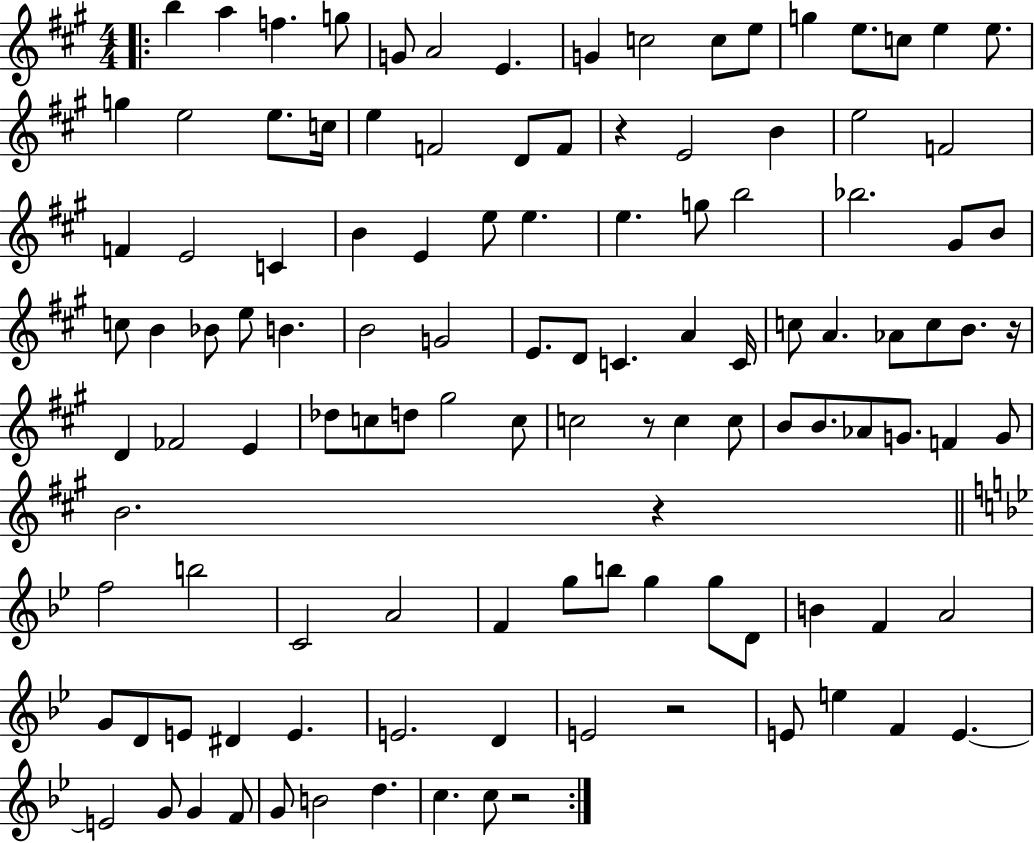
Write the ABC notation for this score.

X:1
T:
M:4/4
L:1/8
K:A
|: b2 a2 =f3 =g | =G A4 E3 | =G2 =c4 =c e | =g2 e3/2 =c e2 e3/2 |
=g2 e4 e3/2 =c/2 | e2 =F4 D =F | z2 E4 B2 | e4 =F4 |
=F2 E4 =C2 | B2 E2 e e3 | e3 =g b4 | _b6 G =B |
=c B2 _B e =B3 | B4 =G4 | E3/2 D =C3 A2 =C/2 | =c A3 _A =c B3/2 z/2 |
D2 _F4 E2 | _d =c =d g4 =c | =c4 z =c2 =c | B B3/2 _A =G3/2 =F2 =G |
B6 z2 ||
K:Bb
f4 =b4 | C4 A4 | F2 g =b g2 g D | =B2 F2 A4 |
G D =E ^D2 =E3 | =E6 D2 | =E4 z4 | =E =e2 F2 =E3- |
=E4 G G2 F | G =B4 d3 | c3 c z4 :|